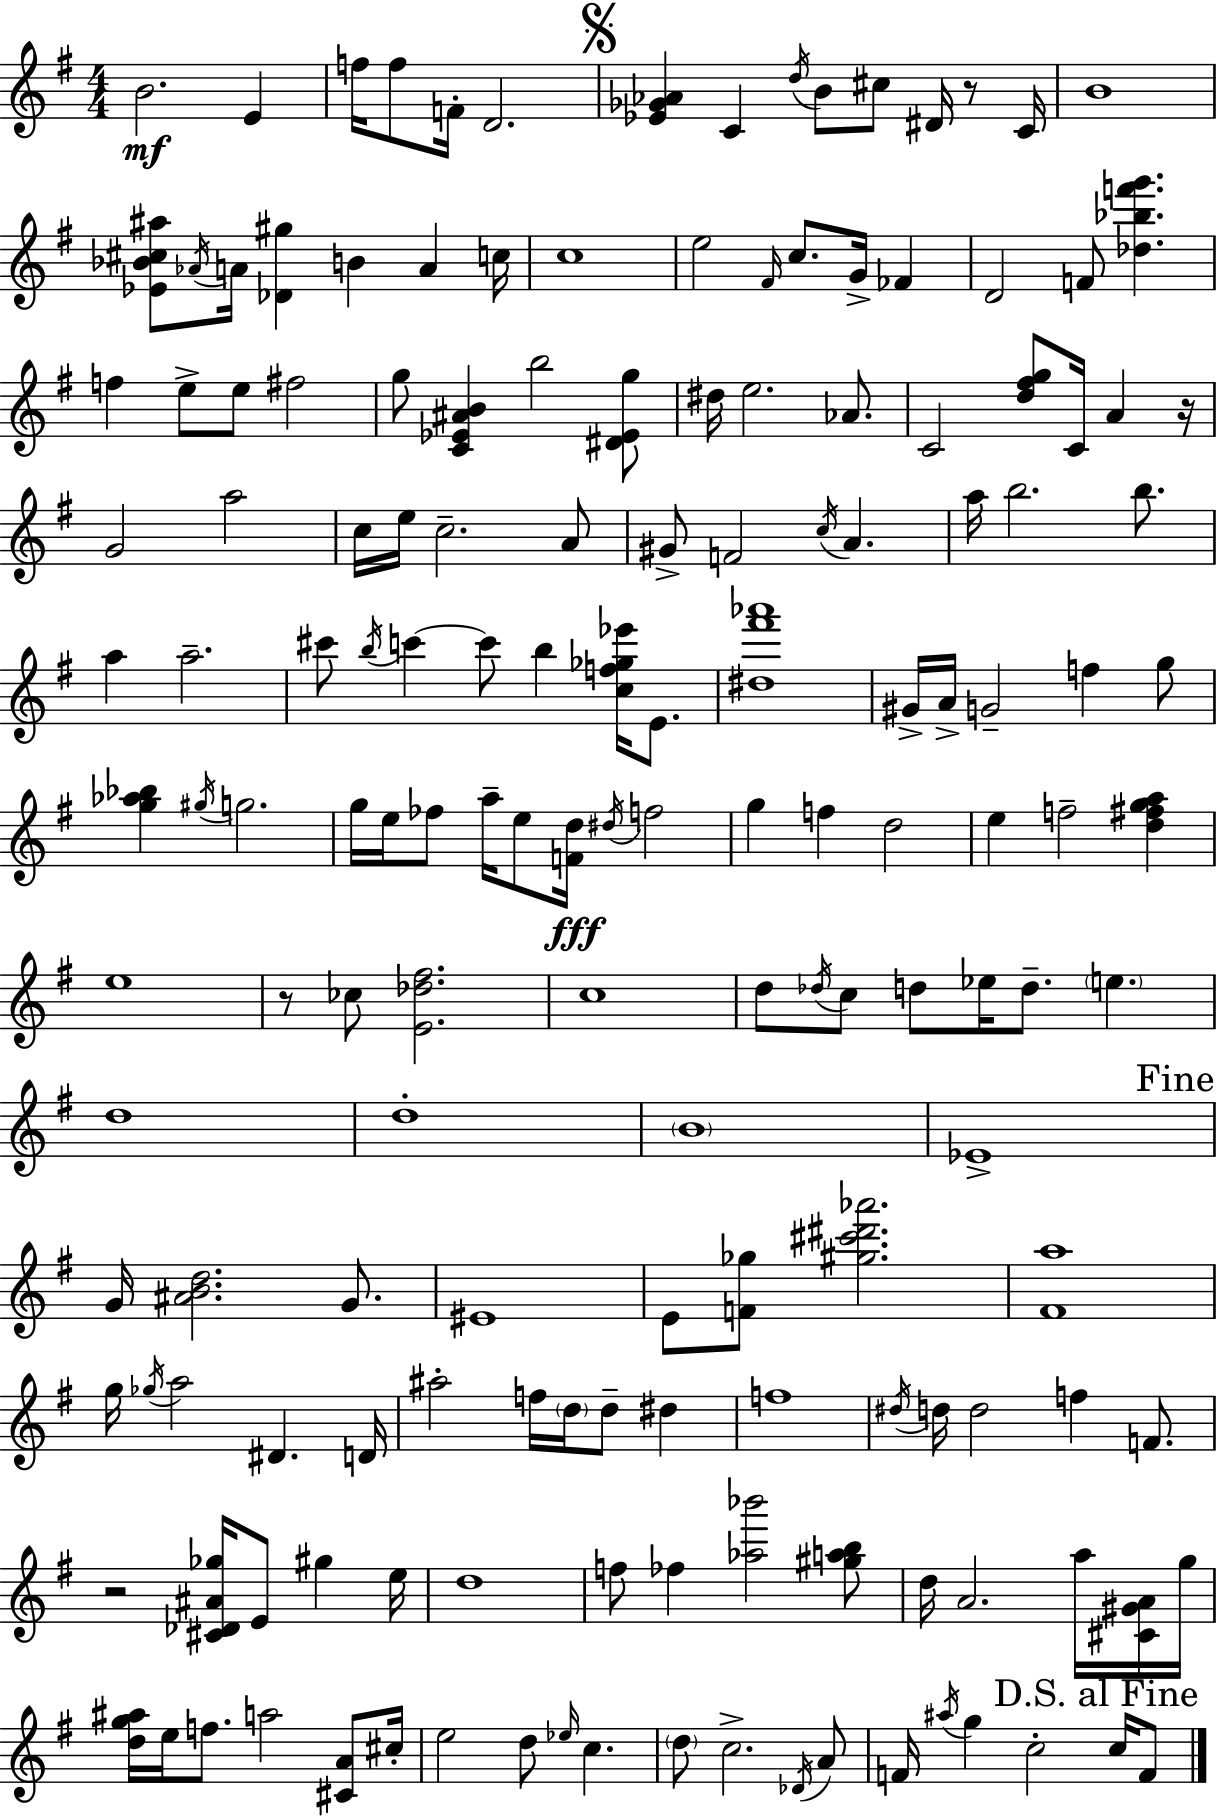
{
  \clef treble
  \numericTimeSignature
  \time 4/4
  \key g \major
  b'2.\mf e'4 | f''16 f''8 f'16-. d'2. | \mark \markup { \musicglyph "scripts.segno" } <ees' ges' aes'>4 c'4 \acciaccatura { d''16 } b'8 cis''8 dis'16 r8 c'16 | b'1 | \break <ees' bes' cis'' ais''>8 \acciaccatura { aes'16 } a'16 <des' gis''>4 b'4 a'4 c''16 | c''1 | e''2 \grace { fis'16 } c''8. g'16-> fes'4 | d'2 f'8 <des'' bes'' f''' g'''>4. | \break f''4 e''8-> e''8 fis''2 | g''8 <c' ees' ais' b'>4 b''2 <dis' ees' g''>8 | dis''16 e''2. aes'8. | c'2 <d'' fis'' g''>8 c'16 a'4 r16 | \break g'2 a''2 | c''16 e''16 c''2.-- a'8 | gis'8-> f'2 \acciaccatura { c''16 } a'4. | a''16 b''2. b''8. | \break a''4 a''2.-- | cis'''8 \acciaccatura { b''16 } c'''4~ c'''8 b''4 <c'' f'' ges'' ees'''>16 e'8. | <dis'' fis''' aes'''>1 | gis'16-> a'16-> g'2-- f''4 g''8 | \break <g'' aes'' bes''>4 \acciaccatura { gis''16 } g''2. | g''16 e''16 fes''8 a''16-- e''8 <f' d''>16\fff \acciaccatura { dis''16 } f''2 | g''4 f''4 d''2 | e''4 f''2-- <d'' fis'' g'' a''>4 | \break e''1 | r8 ces''8 <e' des'' fis''>2. | c''1 | d''8 \acciaccatura { des''16 } c''8 d''8 ees''16 d''8.-- \parenthesize e''4. | \break d''1 | d''1-. | \parenthesize b'1 | ees'1-> | \break \once \override Score.RehearsalMark.break-visibility = #begin-of-line-invisible \once \override Score.RehearsalMark.self-alignment-X = #RIGHT \mark "Fine" g'16 <ais' b' d''>2. g'8. | eis'1 | e'8 <f' ges''>8 <gis'' cis''' dis''' aes'''>2. | <fis' a''>1 | \break g''16 \acciaccatura { ges''16 } a''2 dis'4. d'16 | ais''2-. f''16 \parenthesize d''16 d''8-- dis''4 | f''1 | \acciaccatura { dis''16 } d''16 d''2 f''4 f'8. | \break r2 <cis' des' ais' ges''>16 e'8 gis''4 e''16 | d''1 | f''8 fes''4 <aes'' bes'''>2 <gis'' a'' b''>8 | d''16 a'2. a''16 <cis' gis' a'>16 g''16 | \break <d'' g'' ais''>16 e''16 f''8. a''2 <cis' a'>8 cis''16-. | e''2 d''8 \grace { ees''16 } c''4. | \parenthesize d''8 c''2.-> \acciaccatura { des'16 } a'8 | f'16 \acciaccatura { ais''16 } g''4 c''2-. c''16 f'8 | \break \once \override Score.RehearsalMark.break-visibility = #begin-of-line-invisible \once \override Score.RehearsalMark.self-alignment-X = #RIGHT \mark "D.S. al Fine" \bar "|."
}